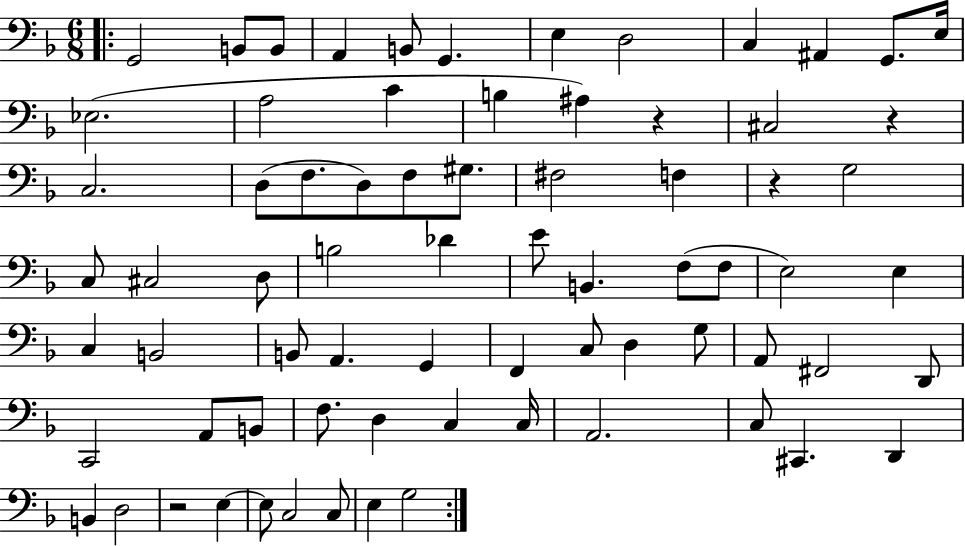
{
  \clef bass
  \numericTimeSignature
  \time 6/8
  \key f \major
  \repeat volta 2 { \bar ".|:" g,2 b,8 b,8 | a,4 b,8 g,4. | e4 d2 | c4 ais,4 g,8. e16 | \break ees2.( | a2 c'4 | b4 ais4) r4 | cis2 r4 | \break c2. | d8( f8. d8) f8 gis8. | fis2 f4 | r4 g2 | \break c8 cis2 d8 | b2 des'4 | e'8 b,4. f8( f8 | e2) e4 | \break c4 b,2 | b,8 a,4. g,4 | f,4 c8 d4 g8 | a,8 fis,2 d,8 | \break c,2 a,8 b,8 | f8. d4 c4 c16 | a,2. | c8 cis,4. d,4 | \break b,4 d2 | r2 e4~ | e8 c2 c8 | e4 g2 | \break }
}